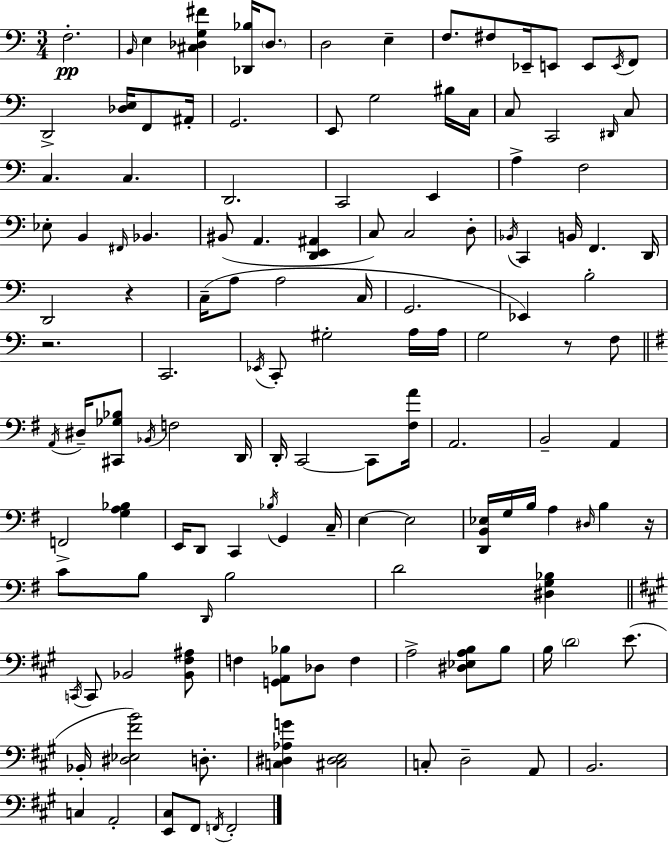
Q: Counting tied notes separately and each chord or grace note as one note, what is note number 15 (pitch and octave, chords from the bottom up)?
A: F2